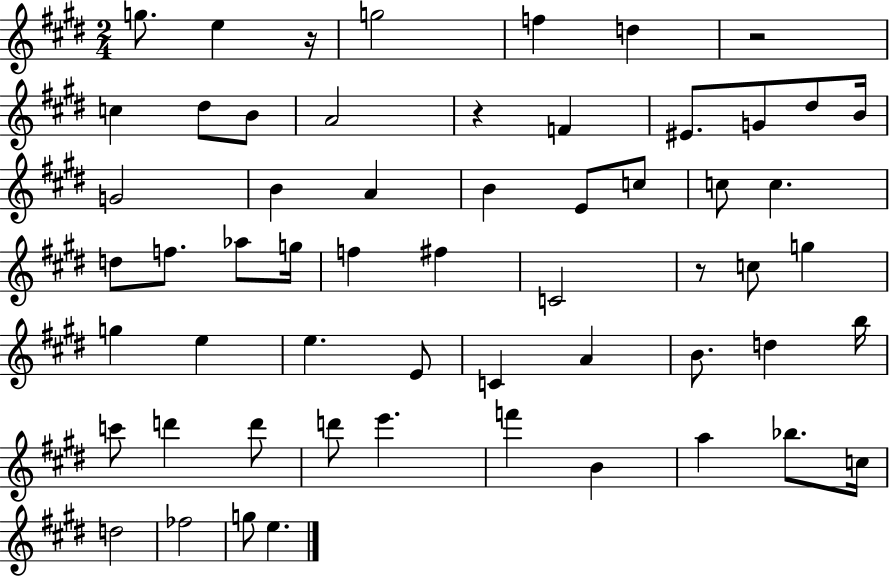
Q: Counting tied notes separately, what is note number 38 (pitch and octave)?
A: B4